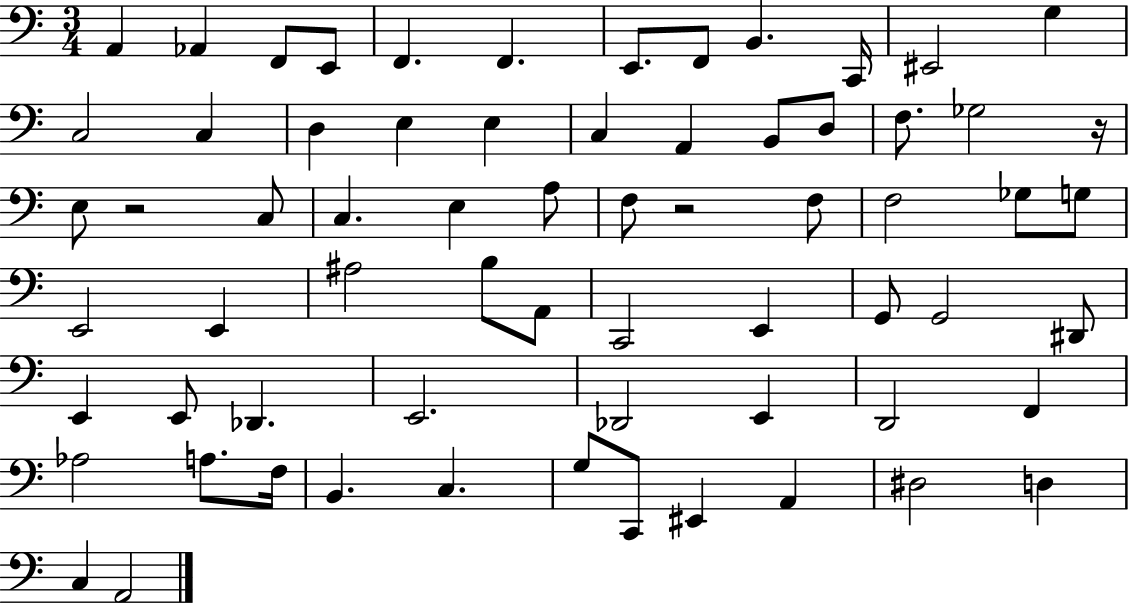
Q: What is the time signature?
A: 3/4